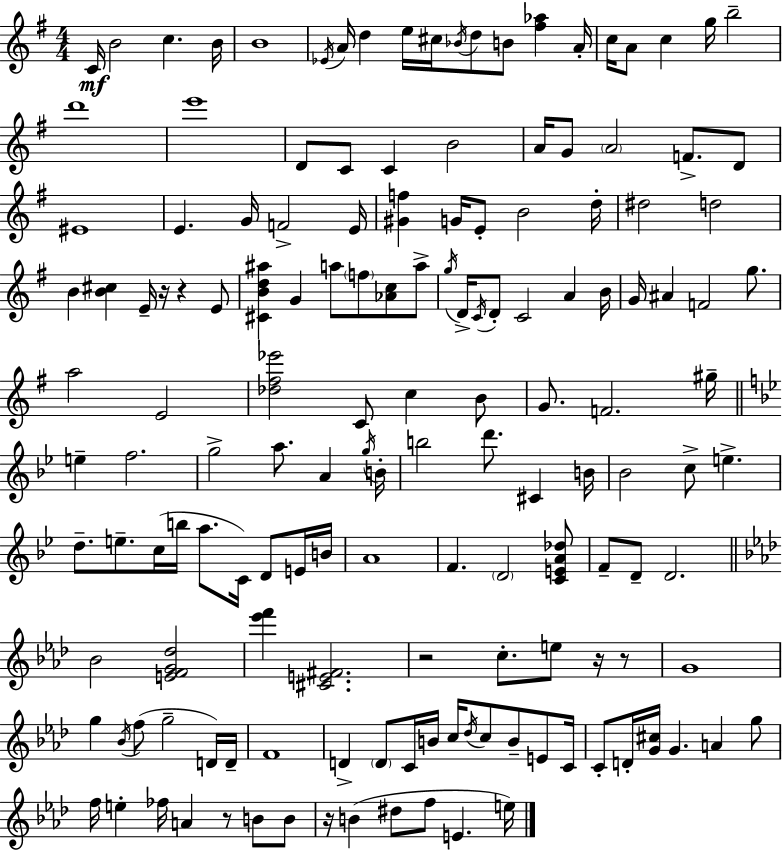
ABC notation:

X:1
T:
M:4/4
L:1/8
K:Em
!mf!C/2 B4 c3 B/2 | B8 | {/_E/2} A/2 d2 =e/2 ^c/2 {/_B/2} d =B [f_a]2 .=A/2 | c/2 A c2 g/2 !tenuto!b4 |
d'8 | e'8 | D C C2 B4 | A/2 G A4 !accent!=F3/2 D |
^E8 | E3 G/2 !accent!=F4 E/2 | [^G=f]2 =G/2 .E B4 .d/2 | ^d4 =d4 |
B2 [B^c]2 !tenuto!E/2 z/2 z2 E | [^CBd^a]2 G2 =a =f [_A=c] !accent!=a | {/g/2} !accent!D/2 {/C/2} .D C4 A2 B/2 | G/2 ^A2 =F4 g3/2 |
a4 E4 | [_df_e']4 C c2 B | G3/2 =F6 !tenuto!^g/2 ||
K:Gm
!tenuto!=e2 f6 | !accent!g4 a3/2 A2 {/g/2} .=B/2 | =b4 d'3/2 ^C2 =B/2 | B4 !accent!c !accent!=e3 |
!tenuto!d3/2 !tenuto!=e3/2 (c/2 =b/2 a3/2 C/2) D =E/2 =B/2 | A8 | F3 D4 [C=EA_d] | !tenuto!F !tenuto!D D6 ||
K:Ab
B4 [=EFGd]4 | [e'f']2 [^C=E^F]6 | z4 .c3/2 =e z/2 z | G8 |
g2 {/B/2} (f !tenuto!g4 =D/2) !tenuto!=D/2 | F8 | !accent!=D2 =D C/2 =B/2 c/2 {/_d/2} c !tenuto!=B =E C/2 | .C .=D/2 [G^c]/2 G3 =A2 g |
f/2 .=e2 _f/2 =A2 z =B =B | z/2 (=B2 ^d f =E3 =e/2) |]